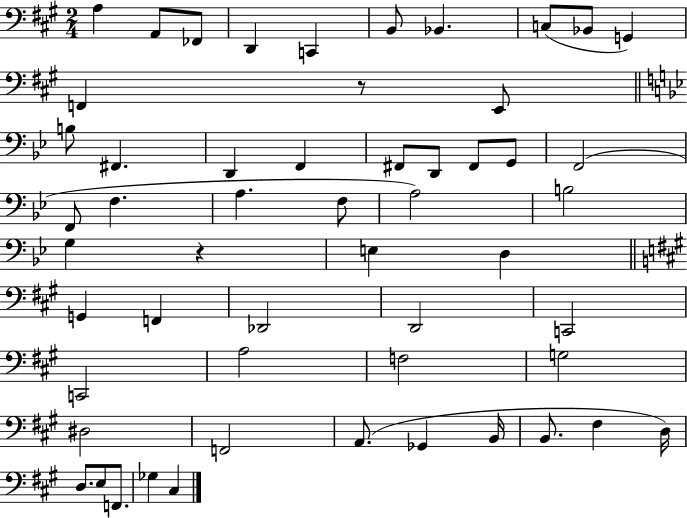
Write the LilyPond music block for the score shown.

{
  \clef bass
  \numericTimeSignature
  \time 2/4
  \key a \major
  a4 a,8 fes,8 | d,4 c,4 | b,8 bes,4. | c8( bes,8 g,4) | \break f,4 r8 e,8 | \bar "||" \break \key bes \major b8 fis,4. | d,4 f,4 | fis,8 d,8 fis,8 g,8 | f,2( | \break f,8 f4. | a4. f8 | a2) | b2 | \break g4 r4 | e4 d4 | \bar "||" \break \key a \major g,4 f,4 | des,2 | d,2 | c,2 | \break c,2 | a2 | f2 | g2 | \break dis2 | f,2 | a,8.( ges,4 b,16 | b,8. fis4 d16) | \break d8. e8 f,8. | ges4 cis4 | \bar "|."
}